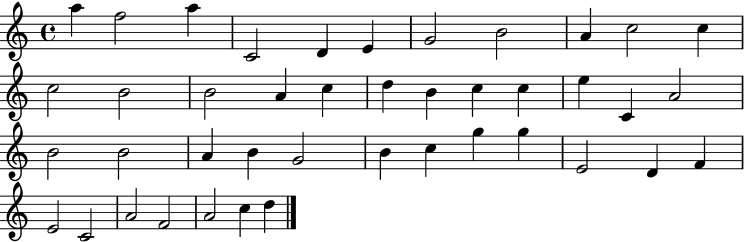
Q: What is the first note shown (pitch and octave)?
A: A5